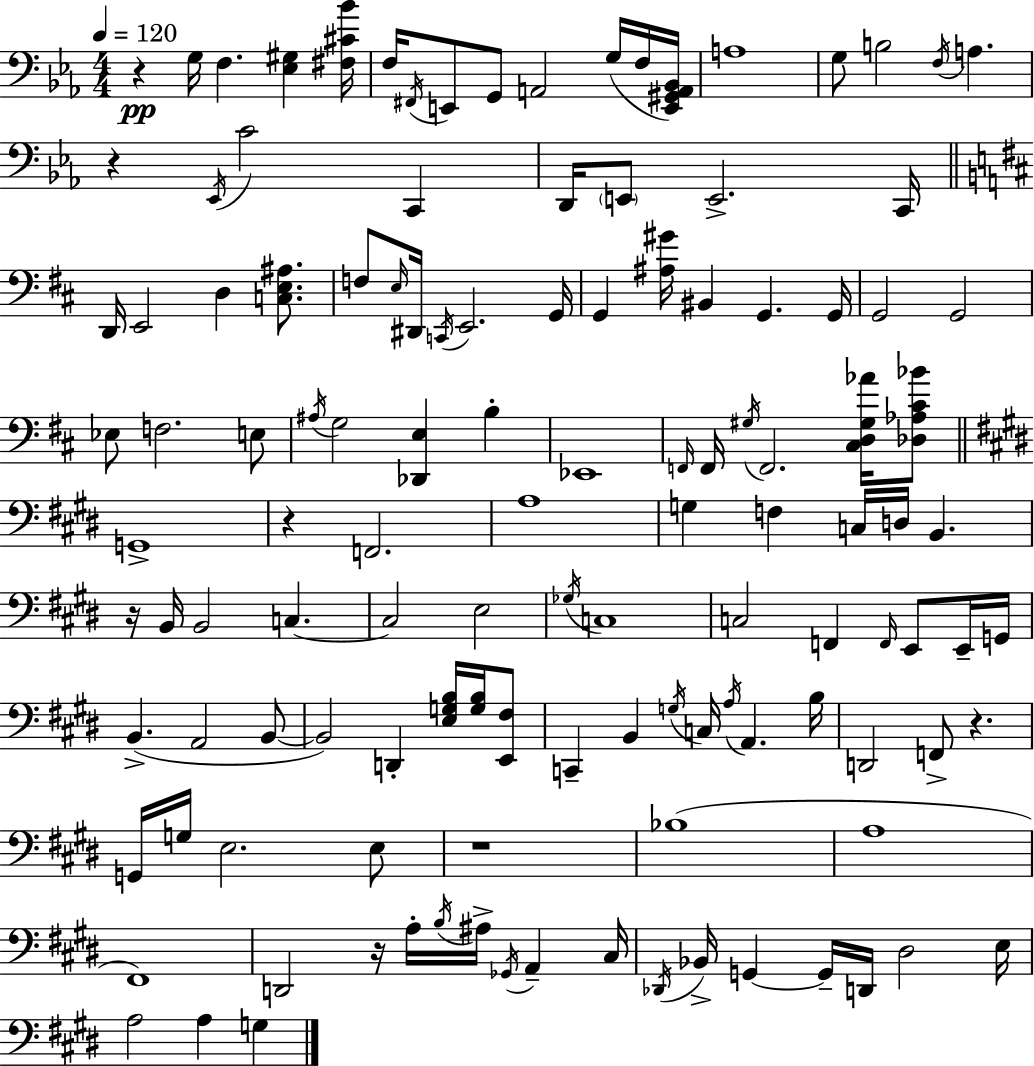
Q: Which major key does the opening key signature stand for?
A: Eb major